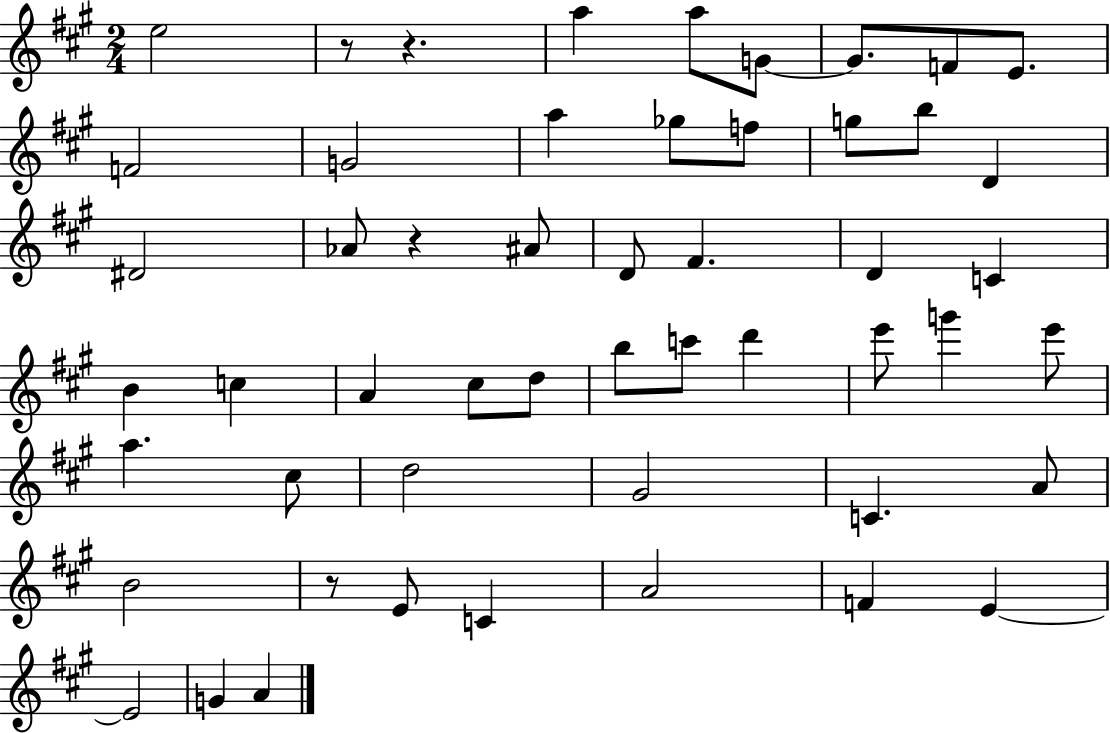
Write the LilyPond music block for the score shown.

{
  \clef treble
  \numericTimeSignature
  \time 2/4
  \key a \major
  e''2 | r8 r4. | a''4 a''8 g'8~ | g'8. f'8 e'8. | \break f'2 | g'2 | a''4 ges''8 f''8 | g''8 b''8 d'4 | \break dis'2 | aes'8 r4 ais'8 | d'8 fis'4. | d'4 c'4 | \break b'4 c''4 | a'4 cis''8 d''8 | b''8 c'''8 d'''4 | e'''8 g'''4 e'''8 | \break a''4. cis''8 | d''2 | gis'2 | c'4. a'8 | \break b'2 | r8 e'8 c'4 | a'2 | f'4 e'4~ | \break e'2 | g'4 a'4 | \bar "|."
}